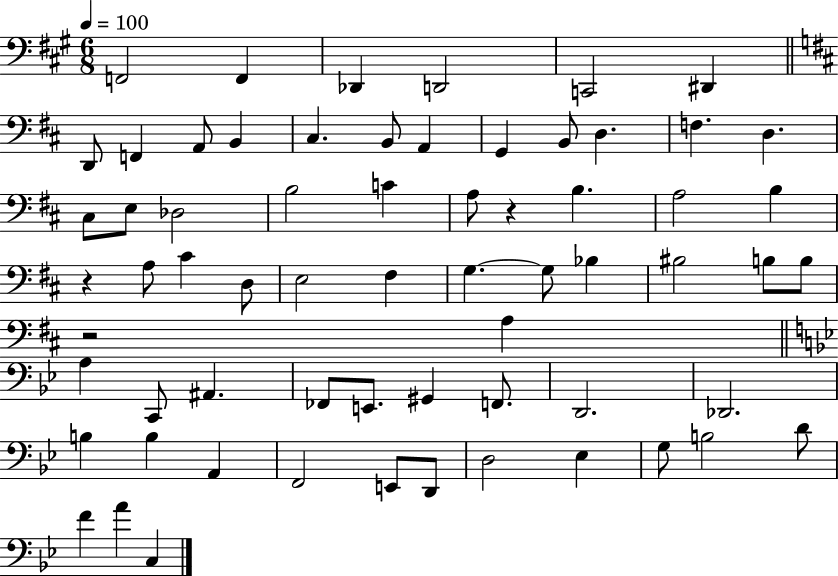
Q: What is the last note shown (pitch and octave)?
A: C3